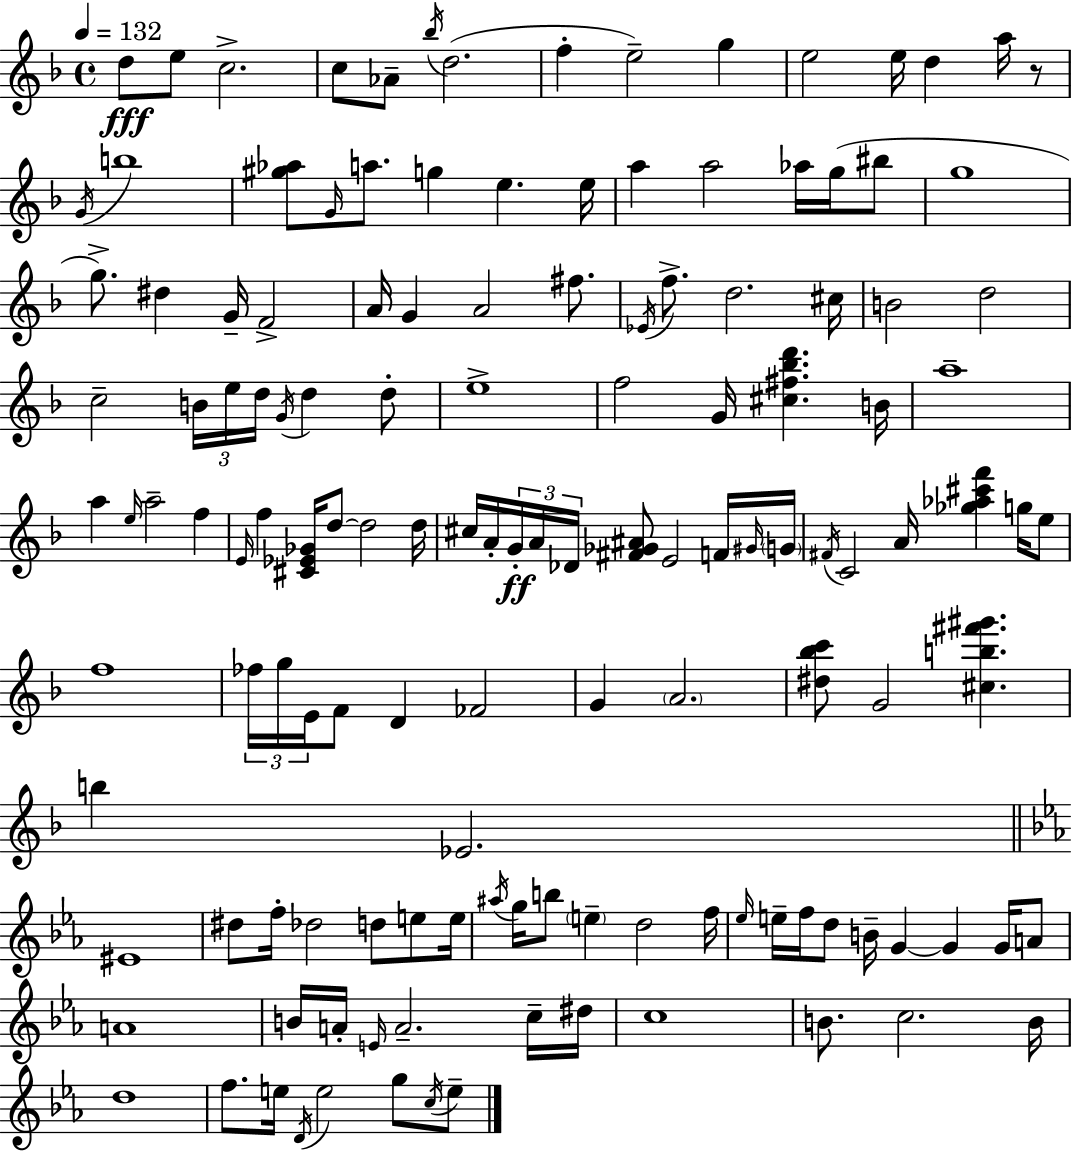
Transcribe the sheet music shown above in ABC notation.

X:1
T:
M:C
L:1/8
Q:1/4=132
K:F
!fff!d e !accent!c6 | c !tenuto!_A {/b/2} (d6 | .f2 !tenuto!e4) g2 | e4 e/2 d2 a/2 z |
{/G/2} =b8 | [^g_a] {=G/2} =a3/2 =g2 e3 e/2 | a2 a4 _a/2 (g/2 ^b | g8 |
!accent!g3/2) ^d2 !tenuto!G/2 !accent!F4 | A/2 G2 A4 ^f3/2 | {/_E/2} !accent!f3/2 d6 ^c/2 | =B4 d4 |
!tenuto!c4 (3=B/2 e/2 d/2 {/G/2} d2 .d | !accent!e8 | f4 G/2 [^c^fbd']3 =B/2 | !tenuto!a8 |
a2 {e/2} !tenuto!a4 f2 | {E/2} f2 [^C_E_G]/2 d- d4 d/2 | ^c/2 .A/2 (3!ff!.G/2 A/2 _D/2 [^F_G^A] E4 =F/2 {^G/2} =G/2 | {/^F/2} C4 A/2 [_g_a^c'=f']2 =g/2 e |
f8 | (3_f/2 g/2 E/2 =F D2 _F4 | G2 A6 | [^dbc'] G4 [^c=b^f'^g']3 |
=b2 _E6 ||
K:Eb
^E8 | ^d .f/2 _d4 =d =e =e/2 | {/^a/2} g/2 =b !tenuto!=e2 d4 f/2 | {e/2} !tenuto!=e/2 f/2 d !tenuto!=B/2 G2- G2 G/2 =A |
=A8 | =B/2 .=A/2 {=E/2} !tenuto!=A6 !tenuto!c/2 ^d/2 | c8 | =B3/2 c6 =B/2 |
d8 | f3/2 =e/2 {/D/2} =e4 g {/c/2} !tenuto!=e |]